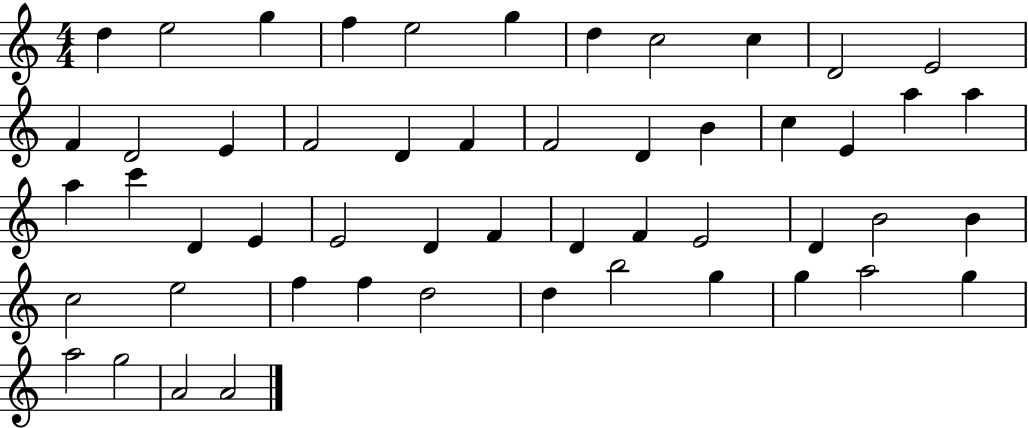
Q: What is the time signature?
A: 4/4